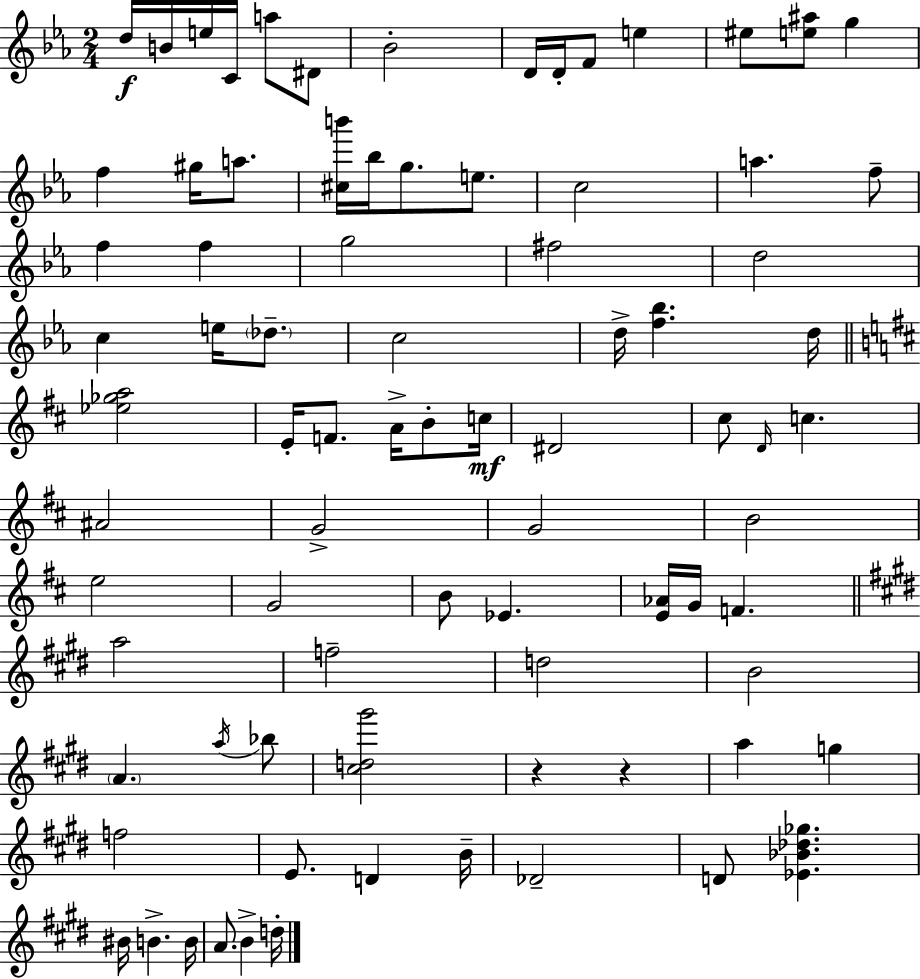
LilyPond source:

{
  \clef treble
  \numericTimeSignature
  \time 2/4
  \key ees \major
  d''16\f b'16 e''16 c'16 a''8 dis'8 | bes'2-. | d'16 d'16-. f'8 e''4 | eis''8 <e'' ais''>8 g''4 | \break f''4 gis''16 a''8. | <cis'' b'''>16 bes''16 g''8. e''8. | c''2 | a''4. f''8-- | \break f''4 f''4 | g''2 | fis''2 | d''2 | \break c''4 e''16 \parenthesize des''8.-- | c''2 | d''16-> <f'' bes''>4. d''16 | \bar "||" \break \key d \major <ees'' ges'' a''>2 | e'16-. f'8. a'16-> b'8-. c''16\mf | dis'2 | cis''8 \grace { d'16 } c''4. | \break ais'2 | g'2-> | g'2 | b'2 | \break e''2 | g'2 | b'8 ees'4. | <e' aes'>16 g'16 f'4. | \break \bar "||" \break \key e \major a''2 | f''2-- | d''2 | b'2 | \break \parenthesize a'4. \acciaccatura { a''16 } bes''8 | <cis'' d'' gis'''>2 | r4 r4 | a''4 g''4 | \break f''2 | e'8. d'4 b'16-- | des'2-- | d'8 <ees' bes' des'' ges''>4. | \break bis'16 b'4.-> b'16 | a'8. b'4-> d''16-. | \bar "|."
}